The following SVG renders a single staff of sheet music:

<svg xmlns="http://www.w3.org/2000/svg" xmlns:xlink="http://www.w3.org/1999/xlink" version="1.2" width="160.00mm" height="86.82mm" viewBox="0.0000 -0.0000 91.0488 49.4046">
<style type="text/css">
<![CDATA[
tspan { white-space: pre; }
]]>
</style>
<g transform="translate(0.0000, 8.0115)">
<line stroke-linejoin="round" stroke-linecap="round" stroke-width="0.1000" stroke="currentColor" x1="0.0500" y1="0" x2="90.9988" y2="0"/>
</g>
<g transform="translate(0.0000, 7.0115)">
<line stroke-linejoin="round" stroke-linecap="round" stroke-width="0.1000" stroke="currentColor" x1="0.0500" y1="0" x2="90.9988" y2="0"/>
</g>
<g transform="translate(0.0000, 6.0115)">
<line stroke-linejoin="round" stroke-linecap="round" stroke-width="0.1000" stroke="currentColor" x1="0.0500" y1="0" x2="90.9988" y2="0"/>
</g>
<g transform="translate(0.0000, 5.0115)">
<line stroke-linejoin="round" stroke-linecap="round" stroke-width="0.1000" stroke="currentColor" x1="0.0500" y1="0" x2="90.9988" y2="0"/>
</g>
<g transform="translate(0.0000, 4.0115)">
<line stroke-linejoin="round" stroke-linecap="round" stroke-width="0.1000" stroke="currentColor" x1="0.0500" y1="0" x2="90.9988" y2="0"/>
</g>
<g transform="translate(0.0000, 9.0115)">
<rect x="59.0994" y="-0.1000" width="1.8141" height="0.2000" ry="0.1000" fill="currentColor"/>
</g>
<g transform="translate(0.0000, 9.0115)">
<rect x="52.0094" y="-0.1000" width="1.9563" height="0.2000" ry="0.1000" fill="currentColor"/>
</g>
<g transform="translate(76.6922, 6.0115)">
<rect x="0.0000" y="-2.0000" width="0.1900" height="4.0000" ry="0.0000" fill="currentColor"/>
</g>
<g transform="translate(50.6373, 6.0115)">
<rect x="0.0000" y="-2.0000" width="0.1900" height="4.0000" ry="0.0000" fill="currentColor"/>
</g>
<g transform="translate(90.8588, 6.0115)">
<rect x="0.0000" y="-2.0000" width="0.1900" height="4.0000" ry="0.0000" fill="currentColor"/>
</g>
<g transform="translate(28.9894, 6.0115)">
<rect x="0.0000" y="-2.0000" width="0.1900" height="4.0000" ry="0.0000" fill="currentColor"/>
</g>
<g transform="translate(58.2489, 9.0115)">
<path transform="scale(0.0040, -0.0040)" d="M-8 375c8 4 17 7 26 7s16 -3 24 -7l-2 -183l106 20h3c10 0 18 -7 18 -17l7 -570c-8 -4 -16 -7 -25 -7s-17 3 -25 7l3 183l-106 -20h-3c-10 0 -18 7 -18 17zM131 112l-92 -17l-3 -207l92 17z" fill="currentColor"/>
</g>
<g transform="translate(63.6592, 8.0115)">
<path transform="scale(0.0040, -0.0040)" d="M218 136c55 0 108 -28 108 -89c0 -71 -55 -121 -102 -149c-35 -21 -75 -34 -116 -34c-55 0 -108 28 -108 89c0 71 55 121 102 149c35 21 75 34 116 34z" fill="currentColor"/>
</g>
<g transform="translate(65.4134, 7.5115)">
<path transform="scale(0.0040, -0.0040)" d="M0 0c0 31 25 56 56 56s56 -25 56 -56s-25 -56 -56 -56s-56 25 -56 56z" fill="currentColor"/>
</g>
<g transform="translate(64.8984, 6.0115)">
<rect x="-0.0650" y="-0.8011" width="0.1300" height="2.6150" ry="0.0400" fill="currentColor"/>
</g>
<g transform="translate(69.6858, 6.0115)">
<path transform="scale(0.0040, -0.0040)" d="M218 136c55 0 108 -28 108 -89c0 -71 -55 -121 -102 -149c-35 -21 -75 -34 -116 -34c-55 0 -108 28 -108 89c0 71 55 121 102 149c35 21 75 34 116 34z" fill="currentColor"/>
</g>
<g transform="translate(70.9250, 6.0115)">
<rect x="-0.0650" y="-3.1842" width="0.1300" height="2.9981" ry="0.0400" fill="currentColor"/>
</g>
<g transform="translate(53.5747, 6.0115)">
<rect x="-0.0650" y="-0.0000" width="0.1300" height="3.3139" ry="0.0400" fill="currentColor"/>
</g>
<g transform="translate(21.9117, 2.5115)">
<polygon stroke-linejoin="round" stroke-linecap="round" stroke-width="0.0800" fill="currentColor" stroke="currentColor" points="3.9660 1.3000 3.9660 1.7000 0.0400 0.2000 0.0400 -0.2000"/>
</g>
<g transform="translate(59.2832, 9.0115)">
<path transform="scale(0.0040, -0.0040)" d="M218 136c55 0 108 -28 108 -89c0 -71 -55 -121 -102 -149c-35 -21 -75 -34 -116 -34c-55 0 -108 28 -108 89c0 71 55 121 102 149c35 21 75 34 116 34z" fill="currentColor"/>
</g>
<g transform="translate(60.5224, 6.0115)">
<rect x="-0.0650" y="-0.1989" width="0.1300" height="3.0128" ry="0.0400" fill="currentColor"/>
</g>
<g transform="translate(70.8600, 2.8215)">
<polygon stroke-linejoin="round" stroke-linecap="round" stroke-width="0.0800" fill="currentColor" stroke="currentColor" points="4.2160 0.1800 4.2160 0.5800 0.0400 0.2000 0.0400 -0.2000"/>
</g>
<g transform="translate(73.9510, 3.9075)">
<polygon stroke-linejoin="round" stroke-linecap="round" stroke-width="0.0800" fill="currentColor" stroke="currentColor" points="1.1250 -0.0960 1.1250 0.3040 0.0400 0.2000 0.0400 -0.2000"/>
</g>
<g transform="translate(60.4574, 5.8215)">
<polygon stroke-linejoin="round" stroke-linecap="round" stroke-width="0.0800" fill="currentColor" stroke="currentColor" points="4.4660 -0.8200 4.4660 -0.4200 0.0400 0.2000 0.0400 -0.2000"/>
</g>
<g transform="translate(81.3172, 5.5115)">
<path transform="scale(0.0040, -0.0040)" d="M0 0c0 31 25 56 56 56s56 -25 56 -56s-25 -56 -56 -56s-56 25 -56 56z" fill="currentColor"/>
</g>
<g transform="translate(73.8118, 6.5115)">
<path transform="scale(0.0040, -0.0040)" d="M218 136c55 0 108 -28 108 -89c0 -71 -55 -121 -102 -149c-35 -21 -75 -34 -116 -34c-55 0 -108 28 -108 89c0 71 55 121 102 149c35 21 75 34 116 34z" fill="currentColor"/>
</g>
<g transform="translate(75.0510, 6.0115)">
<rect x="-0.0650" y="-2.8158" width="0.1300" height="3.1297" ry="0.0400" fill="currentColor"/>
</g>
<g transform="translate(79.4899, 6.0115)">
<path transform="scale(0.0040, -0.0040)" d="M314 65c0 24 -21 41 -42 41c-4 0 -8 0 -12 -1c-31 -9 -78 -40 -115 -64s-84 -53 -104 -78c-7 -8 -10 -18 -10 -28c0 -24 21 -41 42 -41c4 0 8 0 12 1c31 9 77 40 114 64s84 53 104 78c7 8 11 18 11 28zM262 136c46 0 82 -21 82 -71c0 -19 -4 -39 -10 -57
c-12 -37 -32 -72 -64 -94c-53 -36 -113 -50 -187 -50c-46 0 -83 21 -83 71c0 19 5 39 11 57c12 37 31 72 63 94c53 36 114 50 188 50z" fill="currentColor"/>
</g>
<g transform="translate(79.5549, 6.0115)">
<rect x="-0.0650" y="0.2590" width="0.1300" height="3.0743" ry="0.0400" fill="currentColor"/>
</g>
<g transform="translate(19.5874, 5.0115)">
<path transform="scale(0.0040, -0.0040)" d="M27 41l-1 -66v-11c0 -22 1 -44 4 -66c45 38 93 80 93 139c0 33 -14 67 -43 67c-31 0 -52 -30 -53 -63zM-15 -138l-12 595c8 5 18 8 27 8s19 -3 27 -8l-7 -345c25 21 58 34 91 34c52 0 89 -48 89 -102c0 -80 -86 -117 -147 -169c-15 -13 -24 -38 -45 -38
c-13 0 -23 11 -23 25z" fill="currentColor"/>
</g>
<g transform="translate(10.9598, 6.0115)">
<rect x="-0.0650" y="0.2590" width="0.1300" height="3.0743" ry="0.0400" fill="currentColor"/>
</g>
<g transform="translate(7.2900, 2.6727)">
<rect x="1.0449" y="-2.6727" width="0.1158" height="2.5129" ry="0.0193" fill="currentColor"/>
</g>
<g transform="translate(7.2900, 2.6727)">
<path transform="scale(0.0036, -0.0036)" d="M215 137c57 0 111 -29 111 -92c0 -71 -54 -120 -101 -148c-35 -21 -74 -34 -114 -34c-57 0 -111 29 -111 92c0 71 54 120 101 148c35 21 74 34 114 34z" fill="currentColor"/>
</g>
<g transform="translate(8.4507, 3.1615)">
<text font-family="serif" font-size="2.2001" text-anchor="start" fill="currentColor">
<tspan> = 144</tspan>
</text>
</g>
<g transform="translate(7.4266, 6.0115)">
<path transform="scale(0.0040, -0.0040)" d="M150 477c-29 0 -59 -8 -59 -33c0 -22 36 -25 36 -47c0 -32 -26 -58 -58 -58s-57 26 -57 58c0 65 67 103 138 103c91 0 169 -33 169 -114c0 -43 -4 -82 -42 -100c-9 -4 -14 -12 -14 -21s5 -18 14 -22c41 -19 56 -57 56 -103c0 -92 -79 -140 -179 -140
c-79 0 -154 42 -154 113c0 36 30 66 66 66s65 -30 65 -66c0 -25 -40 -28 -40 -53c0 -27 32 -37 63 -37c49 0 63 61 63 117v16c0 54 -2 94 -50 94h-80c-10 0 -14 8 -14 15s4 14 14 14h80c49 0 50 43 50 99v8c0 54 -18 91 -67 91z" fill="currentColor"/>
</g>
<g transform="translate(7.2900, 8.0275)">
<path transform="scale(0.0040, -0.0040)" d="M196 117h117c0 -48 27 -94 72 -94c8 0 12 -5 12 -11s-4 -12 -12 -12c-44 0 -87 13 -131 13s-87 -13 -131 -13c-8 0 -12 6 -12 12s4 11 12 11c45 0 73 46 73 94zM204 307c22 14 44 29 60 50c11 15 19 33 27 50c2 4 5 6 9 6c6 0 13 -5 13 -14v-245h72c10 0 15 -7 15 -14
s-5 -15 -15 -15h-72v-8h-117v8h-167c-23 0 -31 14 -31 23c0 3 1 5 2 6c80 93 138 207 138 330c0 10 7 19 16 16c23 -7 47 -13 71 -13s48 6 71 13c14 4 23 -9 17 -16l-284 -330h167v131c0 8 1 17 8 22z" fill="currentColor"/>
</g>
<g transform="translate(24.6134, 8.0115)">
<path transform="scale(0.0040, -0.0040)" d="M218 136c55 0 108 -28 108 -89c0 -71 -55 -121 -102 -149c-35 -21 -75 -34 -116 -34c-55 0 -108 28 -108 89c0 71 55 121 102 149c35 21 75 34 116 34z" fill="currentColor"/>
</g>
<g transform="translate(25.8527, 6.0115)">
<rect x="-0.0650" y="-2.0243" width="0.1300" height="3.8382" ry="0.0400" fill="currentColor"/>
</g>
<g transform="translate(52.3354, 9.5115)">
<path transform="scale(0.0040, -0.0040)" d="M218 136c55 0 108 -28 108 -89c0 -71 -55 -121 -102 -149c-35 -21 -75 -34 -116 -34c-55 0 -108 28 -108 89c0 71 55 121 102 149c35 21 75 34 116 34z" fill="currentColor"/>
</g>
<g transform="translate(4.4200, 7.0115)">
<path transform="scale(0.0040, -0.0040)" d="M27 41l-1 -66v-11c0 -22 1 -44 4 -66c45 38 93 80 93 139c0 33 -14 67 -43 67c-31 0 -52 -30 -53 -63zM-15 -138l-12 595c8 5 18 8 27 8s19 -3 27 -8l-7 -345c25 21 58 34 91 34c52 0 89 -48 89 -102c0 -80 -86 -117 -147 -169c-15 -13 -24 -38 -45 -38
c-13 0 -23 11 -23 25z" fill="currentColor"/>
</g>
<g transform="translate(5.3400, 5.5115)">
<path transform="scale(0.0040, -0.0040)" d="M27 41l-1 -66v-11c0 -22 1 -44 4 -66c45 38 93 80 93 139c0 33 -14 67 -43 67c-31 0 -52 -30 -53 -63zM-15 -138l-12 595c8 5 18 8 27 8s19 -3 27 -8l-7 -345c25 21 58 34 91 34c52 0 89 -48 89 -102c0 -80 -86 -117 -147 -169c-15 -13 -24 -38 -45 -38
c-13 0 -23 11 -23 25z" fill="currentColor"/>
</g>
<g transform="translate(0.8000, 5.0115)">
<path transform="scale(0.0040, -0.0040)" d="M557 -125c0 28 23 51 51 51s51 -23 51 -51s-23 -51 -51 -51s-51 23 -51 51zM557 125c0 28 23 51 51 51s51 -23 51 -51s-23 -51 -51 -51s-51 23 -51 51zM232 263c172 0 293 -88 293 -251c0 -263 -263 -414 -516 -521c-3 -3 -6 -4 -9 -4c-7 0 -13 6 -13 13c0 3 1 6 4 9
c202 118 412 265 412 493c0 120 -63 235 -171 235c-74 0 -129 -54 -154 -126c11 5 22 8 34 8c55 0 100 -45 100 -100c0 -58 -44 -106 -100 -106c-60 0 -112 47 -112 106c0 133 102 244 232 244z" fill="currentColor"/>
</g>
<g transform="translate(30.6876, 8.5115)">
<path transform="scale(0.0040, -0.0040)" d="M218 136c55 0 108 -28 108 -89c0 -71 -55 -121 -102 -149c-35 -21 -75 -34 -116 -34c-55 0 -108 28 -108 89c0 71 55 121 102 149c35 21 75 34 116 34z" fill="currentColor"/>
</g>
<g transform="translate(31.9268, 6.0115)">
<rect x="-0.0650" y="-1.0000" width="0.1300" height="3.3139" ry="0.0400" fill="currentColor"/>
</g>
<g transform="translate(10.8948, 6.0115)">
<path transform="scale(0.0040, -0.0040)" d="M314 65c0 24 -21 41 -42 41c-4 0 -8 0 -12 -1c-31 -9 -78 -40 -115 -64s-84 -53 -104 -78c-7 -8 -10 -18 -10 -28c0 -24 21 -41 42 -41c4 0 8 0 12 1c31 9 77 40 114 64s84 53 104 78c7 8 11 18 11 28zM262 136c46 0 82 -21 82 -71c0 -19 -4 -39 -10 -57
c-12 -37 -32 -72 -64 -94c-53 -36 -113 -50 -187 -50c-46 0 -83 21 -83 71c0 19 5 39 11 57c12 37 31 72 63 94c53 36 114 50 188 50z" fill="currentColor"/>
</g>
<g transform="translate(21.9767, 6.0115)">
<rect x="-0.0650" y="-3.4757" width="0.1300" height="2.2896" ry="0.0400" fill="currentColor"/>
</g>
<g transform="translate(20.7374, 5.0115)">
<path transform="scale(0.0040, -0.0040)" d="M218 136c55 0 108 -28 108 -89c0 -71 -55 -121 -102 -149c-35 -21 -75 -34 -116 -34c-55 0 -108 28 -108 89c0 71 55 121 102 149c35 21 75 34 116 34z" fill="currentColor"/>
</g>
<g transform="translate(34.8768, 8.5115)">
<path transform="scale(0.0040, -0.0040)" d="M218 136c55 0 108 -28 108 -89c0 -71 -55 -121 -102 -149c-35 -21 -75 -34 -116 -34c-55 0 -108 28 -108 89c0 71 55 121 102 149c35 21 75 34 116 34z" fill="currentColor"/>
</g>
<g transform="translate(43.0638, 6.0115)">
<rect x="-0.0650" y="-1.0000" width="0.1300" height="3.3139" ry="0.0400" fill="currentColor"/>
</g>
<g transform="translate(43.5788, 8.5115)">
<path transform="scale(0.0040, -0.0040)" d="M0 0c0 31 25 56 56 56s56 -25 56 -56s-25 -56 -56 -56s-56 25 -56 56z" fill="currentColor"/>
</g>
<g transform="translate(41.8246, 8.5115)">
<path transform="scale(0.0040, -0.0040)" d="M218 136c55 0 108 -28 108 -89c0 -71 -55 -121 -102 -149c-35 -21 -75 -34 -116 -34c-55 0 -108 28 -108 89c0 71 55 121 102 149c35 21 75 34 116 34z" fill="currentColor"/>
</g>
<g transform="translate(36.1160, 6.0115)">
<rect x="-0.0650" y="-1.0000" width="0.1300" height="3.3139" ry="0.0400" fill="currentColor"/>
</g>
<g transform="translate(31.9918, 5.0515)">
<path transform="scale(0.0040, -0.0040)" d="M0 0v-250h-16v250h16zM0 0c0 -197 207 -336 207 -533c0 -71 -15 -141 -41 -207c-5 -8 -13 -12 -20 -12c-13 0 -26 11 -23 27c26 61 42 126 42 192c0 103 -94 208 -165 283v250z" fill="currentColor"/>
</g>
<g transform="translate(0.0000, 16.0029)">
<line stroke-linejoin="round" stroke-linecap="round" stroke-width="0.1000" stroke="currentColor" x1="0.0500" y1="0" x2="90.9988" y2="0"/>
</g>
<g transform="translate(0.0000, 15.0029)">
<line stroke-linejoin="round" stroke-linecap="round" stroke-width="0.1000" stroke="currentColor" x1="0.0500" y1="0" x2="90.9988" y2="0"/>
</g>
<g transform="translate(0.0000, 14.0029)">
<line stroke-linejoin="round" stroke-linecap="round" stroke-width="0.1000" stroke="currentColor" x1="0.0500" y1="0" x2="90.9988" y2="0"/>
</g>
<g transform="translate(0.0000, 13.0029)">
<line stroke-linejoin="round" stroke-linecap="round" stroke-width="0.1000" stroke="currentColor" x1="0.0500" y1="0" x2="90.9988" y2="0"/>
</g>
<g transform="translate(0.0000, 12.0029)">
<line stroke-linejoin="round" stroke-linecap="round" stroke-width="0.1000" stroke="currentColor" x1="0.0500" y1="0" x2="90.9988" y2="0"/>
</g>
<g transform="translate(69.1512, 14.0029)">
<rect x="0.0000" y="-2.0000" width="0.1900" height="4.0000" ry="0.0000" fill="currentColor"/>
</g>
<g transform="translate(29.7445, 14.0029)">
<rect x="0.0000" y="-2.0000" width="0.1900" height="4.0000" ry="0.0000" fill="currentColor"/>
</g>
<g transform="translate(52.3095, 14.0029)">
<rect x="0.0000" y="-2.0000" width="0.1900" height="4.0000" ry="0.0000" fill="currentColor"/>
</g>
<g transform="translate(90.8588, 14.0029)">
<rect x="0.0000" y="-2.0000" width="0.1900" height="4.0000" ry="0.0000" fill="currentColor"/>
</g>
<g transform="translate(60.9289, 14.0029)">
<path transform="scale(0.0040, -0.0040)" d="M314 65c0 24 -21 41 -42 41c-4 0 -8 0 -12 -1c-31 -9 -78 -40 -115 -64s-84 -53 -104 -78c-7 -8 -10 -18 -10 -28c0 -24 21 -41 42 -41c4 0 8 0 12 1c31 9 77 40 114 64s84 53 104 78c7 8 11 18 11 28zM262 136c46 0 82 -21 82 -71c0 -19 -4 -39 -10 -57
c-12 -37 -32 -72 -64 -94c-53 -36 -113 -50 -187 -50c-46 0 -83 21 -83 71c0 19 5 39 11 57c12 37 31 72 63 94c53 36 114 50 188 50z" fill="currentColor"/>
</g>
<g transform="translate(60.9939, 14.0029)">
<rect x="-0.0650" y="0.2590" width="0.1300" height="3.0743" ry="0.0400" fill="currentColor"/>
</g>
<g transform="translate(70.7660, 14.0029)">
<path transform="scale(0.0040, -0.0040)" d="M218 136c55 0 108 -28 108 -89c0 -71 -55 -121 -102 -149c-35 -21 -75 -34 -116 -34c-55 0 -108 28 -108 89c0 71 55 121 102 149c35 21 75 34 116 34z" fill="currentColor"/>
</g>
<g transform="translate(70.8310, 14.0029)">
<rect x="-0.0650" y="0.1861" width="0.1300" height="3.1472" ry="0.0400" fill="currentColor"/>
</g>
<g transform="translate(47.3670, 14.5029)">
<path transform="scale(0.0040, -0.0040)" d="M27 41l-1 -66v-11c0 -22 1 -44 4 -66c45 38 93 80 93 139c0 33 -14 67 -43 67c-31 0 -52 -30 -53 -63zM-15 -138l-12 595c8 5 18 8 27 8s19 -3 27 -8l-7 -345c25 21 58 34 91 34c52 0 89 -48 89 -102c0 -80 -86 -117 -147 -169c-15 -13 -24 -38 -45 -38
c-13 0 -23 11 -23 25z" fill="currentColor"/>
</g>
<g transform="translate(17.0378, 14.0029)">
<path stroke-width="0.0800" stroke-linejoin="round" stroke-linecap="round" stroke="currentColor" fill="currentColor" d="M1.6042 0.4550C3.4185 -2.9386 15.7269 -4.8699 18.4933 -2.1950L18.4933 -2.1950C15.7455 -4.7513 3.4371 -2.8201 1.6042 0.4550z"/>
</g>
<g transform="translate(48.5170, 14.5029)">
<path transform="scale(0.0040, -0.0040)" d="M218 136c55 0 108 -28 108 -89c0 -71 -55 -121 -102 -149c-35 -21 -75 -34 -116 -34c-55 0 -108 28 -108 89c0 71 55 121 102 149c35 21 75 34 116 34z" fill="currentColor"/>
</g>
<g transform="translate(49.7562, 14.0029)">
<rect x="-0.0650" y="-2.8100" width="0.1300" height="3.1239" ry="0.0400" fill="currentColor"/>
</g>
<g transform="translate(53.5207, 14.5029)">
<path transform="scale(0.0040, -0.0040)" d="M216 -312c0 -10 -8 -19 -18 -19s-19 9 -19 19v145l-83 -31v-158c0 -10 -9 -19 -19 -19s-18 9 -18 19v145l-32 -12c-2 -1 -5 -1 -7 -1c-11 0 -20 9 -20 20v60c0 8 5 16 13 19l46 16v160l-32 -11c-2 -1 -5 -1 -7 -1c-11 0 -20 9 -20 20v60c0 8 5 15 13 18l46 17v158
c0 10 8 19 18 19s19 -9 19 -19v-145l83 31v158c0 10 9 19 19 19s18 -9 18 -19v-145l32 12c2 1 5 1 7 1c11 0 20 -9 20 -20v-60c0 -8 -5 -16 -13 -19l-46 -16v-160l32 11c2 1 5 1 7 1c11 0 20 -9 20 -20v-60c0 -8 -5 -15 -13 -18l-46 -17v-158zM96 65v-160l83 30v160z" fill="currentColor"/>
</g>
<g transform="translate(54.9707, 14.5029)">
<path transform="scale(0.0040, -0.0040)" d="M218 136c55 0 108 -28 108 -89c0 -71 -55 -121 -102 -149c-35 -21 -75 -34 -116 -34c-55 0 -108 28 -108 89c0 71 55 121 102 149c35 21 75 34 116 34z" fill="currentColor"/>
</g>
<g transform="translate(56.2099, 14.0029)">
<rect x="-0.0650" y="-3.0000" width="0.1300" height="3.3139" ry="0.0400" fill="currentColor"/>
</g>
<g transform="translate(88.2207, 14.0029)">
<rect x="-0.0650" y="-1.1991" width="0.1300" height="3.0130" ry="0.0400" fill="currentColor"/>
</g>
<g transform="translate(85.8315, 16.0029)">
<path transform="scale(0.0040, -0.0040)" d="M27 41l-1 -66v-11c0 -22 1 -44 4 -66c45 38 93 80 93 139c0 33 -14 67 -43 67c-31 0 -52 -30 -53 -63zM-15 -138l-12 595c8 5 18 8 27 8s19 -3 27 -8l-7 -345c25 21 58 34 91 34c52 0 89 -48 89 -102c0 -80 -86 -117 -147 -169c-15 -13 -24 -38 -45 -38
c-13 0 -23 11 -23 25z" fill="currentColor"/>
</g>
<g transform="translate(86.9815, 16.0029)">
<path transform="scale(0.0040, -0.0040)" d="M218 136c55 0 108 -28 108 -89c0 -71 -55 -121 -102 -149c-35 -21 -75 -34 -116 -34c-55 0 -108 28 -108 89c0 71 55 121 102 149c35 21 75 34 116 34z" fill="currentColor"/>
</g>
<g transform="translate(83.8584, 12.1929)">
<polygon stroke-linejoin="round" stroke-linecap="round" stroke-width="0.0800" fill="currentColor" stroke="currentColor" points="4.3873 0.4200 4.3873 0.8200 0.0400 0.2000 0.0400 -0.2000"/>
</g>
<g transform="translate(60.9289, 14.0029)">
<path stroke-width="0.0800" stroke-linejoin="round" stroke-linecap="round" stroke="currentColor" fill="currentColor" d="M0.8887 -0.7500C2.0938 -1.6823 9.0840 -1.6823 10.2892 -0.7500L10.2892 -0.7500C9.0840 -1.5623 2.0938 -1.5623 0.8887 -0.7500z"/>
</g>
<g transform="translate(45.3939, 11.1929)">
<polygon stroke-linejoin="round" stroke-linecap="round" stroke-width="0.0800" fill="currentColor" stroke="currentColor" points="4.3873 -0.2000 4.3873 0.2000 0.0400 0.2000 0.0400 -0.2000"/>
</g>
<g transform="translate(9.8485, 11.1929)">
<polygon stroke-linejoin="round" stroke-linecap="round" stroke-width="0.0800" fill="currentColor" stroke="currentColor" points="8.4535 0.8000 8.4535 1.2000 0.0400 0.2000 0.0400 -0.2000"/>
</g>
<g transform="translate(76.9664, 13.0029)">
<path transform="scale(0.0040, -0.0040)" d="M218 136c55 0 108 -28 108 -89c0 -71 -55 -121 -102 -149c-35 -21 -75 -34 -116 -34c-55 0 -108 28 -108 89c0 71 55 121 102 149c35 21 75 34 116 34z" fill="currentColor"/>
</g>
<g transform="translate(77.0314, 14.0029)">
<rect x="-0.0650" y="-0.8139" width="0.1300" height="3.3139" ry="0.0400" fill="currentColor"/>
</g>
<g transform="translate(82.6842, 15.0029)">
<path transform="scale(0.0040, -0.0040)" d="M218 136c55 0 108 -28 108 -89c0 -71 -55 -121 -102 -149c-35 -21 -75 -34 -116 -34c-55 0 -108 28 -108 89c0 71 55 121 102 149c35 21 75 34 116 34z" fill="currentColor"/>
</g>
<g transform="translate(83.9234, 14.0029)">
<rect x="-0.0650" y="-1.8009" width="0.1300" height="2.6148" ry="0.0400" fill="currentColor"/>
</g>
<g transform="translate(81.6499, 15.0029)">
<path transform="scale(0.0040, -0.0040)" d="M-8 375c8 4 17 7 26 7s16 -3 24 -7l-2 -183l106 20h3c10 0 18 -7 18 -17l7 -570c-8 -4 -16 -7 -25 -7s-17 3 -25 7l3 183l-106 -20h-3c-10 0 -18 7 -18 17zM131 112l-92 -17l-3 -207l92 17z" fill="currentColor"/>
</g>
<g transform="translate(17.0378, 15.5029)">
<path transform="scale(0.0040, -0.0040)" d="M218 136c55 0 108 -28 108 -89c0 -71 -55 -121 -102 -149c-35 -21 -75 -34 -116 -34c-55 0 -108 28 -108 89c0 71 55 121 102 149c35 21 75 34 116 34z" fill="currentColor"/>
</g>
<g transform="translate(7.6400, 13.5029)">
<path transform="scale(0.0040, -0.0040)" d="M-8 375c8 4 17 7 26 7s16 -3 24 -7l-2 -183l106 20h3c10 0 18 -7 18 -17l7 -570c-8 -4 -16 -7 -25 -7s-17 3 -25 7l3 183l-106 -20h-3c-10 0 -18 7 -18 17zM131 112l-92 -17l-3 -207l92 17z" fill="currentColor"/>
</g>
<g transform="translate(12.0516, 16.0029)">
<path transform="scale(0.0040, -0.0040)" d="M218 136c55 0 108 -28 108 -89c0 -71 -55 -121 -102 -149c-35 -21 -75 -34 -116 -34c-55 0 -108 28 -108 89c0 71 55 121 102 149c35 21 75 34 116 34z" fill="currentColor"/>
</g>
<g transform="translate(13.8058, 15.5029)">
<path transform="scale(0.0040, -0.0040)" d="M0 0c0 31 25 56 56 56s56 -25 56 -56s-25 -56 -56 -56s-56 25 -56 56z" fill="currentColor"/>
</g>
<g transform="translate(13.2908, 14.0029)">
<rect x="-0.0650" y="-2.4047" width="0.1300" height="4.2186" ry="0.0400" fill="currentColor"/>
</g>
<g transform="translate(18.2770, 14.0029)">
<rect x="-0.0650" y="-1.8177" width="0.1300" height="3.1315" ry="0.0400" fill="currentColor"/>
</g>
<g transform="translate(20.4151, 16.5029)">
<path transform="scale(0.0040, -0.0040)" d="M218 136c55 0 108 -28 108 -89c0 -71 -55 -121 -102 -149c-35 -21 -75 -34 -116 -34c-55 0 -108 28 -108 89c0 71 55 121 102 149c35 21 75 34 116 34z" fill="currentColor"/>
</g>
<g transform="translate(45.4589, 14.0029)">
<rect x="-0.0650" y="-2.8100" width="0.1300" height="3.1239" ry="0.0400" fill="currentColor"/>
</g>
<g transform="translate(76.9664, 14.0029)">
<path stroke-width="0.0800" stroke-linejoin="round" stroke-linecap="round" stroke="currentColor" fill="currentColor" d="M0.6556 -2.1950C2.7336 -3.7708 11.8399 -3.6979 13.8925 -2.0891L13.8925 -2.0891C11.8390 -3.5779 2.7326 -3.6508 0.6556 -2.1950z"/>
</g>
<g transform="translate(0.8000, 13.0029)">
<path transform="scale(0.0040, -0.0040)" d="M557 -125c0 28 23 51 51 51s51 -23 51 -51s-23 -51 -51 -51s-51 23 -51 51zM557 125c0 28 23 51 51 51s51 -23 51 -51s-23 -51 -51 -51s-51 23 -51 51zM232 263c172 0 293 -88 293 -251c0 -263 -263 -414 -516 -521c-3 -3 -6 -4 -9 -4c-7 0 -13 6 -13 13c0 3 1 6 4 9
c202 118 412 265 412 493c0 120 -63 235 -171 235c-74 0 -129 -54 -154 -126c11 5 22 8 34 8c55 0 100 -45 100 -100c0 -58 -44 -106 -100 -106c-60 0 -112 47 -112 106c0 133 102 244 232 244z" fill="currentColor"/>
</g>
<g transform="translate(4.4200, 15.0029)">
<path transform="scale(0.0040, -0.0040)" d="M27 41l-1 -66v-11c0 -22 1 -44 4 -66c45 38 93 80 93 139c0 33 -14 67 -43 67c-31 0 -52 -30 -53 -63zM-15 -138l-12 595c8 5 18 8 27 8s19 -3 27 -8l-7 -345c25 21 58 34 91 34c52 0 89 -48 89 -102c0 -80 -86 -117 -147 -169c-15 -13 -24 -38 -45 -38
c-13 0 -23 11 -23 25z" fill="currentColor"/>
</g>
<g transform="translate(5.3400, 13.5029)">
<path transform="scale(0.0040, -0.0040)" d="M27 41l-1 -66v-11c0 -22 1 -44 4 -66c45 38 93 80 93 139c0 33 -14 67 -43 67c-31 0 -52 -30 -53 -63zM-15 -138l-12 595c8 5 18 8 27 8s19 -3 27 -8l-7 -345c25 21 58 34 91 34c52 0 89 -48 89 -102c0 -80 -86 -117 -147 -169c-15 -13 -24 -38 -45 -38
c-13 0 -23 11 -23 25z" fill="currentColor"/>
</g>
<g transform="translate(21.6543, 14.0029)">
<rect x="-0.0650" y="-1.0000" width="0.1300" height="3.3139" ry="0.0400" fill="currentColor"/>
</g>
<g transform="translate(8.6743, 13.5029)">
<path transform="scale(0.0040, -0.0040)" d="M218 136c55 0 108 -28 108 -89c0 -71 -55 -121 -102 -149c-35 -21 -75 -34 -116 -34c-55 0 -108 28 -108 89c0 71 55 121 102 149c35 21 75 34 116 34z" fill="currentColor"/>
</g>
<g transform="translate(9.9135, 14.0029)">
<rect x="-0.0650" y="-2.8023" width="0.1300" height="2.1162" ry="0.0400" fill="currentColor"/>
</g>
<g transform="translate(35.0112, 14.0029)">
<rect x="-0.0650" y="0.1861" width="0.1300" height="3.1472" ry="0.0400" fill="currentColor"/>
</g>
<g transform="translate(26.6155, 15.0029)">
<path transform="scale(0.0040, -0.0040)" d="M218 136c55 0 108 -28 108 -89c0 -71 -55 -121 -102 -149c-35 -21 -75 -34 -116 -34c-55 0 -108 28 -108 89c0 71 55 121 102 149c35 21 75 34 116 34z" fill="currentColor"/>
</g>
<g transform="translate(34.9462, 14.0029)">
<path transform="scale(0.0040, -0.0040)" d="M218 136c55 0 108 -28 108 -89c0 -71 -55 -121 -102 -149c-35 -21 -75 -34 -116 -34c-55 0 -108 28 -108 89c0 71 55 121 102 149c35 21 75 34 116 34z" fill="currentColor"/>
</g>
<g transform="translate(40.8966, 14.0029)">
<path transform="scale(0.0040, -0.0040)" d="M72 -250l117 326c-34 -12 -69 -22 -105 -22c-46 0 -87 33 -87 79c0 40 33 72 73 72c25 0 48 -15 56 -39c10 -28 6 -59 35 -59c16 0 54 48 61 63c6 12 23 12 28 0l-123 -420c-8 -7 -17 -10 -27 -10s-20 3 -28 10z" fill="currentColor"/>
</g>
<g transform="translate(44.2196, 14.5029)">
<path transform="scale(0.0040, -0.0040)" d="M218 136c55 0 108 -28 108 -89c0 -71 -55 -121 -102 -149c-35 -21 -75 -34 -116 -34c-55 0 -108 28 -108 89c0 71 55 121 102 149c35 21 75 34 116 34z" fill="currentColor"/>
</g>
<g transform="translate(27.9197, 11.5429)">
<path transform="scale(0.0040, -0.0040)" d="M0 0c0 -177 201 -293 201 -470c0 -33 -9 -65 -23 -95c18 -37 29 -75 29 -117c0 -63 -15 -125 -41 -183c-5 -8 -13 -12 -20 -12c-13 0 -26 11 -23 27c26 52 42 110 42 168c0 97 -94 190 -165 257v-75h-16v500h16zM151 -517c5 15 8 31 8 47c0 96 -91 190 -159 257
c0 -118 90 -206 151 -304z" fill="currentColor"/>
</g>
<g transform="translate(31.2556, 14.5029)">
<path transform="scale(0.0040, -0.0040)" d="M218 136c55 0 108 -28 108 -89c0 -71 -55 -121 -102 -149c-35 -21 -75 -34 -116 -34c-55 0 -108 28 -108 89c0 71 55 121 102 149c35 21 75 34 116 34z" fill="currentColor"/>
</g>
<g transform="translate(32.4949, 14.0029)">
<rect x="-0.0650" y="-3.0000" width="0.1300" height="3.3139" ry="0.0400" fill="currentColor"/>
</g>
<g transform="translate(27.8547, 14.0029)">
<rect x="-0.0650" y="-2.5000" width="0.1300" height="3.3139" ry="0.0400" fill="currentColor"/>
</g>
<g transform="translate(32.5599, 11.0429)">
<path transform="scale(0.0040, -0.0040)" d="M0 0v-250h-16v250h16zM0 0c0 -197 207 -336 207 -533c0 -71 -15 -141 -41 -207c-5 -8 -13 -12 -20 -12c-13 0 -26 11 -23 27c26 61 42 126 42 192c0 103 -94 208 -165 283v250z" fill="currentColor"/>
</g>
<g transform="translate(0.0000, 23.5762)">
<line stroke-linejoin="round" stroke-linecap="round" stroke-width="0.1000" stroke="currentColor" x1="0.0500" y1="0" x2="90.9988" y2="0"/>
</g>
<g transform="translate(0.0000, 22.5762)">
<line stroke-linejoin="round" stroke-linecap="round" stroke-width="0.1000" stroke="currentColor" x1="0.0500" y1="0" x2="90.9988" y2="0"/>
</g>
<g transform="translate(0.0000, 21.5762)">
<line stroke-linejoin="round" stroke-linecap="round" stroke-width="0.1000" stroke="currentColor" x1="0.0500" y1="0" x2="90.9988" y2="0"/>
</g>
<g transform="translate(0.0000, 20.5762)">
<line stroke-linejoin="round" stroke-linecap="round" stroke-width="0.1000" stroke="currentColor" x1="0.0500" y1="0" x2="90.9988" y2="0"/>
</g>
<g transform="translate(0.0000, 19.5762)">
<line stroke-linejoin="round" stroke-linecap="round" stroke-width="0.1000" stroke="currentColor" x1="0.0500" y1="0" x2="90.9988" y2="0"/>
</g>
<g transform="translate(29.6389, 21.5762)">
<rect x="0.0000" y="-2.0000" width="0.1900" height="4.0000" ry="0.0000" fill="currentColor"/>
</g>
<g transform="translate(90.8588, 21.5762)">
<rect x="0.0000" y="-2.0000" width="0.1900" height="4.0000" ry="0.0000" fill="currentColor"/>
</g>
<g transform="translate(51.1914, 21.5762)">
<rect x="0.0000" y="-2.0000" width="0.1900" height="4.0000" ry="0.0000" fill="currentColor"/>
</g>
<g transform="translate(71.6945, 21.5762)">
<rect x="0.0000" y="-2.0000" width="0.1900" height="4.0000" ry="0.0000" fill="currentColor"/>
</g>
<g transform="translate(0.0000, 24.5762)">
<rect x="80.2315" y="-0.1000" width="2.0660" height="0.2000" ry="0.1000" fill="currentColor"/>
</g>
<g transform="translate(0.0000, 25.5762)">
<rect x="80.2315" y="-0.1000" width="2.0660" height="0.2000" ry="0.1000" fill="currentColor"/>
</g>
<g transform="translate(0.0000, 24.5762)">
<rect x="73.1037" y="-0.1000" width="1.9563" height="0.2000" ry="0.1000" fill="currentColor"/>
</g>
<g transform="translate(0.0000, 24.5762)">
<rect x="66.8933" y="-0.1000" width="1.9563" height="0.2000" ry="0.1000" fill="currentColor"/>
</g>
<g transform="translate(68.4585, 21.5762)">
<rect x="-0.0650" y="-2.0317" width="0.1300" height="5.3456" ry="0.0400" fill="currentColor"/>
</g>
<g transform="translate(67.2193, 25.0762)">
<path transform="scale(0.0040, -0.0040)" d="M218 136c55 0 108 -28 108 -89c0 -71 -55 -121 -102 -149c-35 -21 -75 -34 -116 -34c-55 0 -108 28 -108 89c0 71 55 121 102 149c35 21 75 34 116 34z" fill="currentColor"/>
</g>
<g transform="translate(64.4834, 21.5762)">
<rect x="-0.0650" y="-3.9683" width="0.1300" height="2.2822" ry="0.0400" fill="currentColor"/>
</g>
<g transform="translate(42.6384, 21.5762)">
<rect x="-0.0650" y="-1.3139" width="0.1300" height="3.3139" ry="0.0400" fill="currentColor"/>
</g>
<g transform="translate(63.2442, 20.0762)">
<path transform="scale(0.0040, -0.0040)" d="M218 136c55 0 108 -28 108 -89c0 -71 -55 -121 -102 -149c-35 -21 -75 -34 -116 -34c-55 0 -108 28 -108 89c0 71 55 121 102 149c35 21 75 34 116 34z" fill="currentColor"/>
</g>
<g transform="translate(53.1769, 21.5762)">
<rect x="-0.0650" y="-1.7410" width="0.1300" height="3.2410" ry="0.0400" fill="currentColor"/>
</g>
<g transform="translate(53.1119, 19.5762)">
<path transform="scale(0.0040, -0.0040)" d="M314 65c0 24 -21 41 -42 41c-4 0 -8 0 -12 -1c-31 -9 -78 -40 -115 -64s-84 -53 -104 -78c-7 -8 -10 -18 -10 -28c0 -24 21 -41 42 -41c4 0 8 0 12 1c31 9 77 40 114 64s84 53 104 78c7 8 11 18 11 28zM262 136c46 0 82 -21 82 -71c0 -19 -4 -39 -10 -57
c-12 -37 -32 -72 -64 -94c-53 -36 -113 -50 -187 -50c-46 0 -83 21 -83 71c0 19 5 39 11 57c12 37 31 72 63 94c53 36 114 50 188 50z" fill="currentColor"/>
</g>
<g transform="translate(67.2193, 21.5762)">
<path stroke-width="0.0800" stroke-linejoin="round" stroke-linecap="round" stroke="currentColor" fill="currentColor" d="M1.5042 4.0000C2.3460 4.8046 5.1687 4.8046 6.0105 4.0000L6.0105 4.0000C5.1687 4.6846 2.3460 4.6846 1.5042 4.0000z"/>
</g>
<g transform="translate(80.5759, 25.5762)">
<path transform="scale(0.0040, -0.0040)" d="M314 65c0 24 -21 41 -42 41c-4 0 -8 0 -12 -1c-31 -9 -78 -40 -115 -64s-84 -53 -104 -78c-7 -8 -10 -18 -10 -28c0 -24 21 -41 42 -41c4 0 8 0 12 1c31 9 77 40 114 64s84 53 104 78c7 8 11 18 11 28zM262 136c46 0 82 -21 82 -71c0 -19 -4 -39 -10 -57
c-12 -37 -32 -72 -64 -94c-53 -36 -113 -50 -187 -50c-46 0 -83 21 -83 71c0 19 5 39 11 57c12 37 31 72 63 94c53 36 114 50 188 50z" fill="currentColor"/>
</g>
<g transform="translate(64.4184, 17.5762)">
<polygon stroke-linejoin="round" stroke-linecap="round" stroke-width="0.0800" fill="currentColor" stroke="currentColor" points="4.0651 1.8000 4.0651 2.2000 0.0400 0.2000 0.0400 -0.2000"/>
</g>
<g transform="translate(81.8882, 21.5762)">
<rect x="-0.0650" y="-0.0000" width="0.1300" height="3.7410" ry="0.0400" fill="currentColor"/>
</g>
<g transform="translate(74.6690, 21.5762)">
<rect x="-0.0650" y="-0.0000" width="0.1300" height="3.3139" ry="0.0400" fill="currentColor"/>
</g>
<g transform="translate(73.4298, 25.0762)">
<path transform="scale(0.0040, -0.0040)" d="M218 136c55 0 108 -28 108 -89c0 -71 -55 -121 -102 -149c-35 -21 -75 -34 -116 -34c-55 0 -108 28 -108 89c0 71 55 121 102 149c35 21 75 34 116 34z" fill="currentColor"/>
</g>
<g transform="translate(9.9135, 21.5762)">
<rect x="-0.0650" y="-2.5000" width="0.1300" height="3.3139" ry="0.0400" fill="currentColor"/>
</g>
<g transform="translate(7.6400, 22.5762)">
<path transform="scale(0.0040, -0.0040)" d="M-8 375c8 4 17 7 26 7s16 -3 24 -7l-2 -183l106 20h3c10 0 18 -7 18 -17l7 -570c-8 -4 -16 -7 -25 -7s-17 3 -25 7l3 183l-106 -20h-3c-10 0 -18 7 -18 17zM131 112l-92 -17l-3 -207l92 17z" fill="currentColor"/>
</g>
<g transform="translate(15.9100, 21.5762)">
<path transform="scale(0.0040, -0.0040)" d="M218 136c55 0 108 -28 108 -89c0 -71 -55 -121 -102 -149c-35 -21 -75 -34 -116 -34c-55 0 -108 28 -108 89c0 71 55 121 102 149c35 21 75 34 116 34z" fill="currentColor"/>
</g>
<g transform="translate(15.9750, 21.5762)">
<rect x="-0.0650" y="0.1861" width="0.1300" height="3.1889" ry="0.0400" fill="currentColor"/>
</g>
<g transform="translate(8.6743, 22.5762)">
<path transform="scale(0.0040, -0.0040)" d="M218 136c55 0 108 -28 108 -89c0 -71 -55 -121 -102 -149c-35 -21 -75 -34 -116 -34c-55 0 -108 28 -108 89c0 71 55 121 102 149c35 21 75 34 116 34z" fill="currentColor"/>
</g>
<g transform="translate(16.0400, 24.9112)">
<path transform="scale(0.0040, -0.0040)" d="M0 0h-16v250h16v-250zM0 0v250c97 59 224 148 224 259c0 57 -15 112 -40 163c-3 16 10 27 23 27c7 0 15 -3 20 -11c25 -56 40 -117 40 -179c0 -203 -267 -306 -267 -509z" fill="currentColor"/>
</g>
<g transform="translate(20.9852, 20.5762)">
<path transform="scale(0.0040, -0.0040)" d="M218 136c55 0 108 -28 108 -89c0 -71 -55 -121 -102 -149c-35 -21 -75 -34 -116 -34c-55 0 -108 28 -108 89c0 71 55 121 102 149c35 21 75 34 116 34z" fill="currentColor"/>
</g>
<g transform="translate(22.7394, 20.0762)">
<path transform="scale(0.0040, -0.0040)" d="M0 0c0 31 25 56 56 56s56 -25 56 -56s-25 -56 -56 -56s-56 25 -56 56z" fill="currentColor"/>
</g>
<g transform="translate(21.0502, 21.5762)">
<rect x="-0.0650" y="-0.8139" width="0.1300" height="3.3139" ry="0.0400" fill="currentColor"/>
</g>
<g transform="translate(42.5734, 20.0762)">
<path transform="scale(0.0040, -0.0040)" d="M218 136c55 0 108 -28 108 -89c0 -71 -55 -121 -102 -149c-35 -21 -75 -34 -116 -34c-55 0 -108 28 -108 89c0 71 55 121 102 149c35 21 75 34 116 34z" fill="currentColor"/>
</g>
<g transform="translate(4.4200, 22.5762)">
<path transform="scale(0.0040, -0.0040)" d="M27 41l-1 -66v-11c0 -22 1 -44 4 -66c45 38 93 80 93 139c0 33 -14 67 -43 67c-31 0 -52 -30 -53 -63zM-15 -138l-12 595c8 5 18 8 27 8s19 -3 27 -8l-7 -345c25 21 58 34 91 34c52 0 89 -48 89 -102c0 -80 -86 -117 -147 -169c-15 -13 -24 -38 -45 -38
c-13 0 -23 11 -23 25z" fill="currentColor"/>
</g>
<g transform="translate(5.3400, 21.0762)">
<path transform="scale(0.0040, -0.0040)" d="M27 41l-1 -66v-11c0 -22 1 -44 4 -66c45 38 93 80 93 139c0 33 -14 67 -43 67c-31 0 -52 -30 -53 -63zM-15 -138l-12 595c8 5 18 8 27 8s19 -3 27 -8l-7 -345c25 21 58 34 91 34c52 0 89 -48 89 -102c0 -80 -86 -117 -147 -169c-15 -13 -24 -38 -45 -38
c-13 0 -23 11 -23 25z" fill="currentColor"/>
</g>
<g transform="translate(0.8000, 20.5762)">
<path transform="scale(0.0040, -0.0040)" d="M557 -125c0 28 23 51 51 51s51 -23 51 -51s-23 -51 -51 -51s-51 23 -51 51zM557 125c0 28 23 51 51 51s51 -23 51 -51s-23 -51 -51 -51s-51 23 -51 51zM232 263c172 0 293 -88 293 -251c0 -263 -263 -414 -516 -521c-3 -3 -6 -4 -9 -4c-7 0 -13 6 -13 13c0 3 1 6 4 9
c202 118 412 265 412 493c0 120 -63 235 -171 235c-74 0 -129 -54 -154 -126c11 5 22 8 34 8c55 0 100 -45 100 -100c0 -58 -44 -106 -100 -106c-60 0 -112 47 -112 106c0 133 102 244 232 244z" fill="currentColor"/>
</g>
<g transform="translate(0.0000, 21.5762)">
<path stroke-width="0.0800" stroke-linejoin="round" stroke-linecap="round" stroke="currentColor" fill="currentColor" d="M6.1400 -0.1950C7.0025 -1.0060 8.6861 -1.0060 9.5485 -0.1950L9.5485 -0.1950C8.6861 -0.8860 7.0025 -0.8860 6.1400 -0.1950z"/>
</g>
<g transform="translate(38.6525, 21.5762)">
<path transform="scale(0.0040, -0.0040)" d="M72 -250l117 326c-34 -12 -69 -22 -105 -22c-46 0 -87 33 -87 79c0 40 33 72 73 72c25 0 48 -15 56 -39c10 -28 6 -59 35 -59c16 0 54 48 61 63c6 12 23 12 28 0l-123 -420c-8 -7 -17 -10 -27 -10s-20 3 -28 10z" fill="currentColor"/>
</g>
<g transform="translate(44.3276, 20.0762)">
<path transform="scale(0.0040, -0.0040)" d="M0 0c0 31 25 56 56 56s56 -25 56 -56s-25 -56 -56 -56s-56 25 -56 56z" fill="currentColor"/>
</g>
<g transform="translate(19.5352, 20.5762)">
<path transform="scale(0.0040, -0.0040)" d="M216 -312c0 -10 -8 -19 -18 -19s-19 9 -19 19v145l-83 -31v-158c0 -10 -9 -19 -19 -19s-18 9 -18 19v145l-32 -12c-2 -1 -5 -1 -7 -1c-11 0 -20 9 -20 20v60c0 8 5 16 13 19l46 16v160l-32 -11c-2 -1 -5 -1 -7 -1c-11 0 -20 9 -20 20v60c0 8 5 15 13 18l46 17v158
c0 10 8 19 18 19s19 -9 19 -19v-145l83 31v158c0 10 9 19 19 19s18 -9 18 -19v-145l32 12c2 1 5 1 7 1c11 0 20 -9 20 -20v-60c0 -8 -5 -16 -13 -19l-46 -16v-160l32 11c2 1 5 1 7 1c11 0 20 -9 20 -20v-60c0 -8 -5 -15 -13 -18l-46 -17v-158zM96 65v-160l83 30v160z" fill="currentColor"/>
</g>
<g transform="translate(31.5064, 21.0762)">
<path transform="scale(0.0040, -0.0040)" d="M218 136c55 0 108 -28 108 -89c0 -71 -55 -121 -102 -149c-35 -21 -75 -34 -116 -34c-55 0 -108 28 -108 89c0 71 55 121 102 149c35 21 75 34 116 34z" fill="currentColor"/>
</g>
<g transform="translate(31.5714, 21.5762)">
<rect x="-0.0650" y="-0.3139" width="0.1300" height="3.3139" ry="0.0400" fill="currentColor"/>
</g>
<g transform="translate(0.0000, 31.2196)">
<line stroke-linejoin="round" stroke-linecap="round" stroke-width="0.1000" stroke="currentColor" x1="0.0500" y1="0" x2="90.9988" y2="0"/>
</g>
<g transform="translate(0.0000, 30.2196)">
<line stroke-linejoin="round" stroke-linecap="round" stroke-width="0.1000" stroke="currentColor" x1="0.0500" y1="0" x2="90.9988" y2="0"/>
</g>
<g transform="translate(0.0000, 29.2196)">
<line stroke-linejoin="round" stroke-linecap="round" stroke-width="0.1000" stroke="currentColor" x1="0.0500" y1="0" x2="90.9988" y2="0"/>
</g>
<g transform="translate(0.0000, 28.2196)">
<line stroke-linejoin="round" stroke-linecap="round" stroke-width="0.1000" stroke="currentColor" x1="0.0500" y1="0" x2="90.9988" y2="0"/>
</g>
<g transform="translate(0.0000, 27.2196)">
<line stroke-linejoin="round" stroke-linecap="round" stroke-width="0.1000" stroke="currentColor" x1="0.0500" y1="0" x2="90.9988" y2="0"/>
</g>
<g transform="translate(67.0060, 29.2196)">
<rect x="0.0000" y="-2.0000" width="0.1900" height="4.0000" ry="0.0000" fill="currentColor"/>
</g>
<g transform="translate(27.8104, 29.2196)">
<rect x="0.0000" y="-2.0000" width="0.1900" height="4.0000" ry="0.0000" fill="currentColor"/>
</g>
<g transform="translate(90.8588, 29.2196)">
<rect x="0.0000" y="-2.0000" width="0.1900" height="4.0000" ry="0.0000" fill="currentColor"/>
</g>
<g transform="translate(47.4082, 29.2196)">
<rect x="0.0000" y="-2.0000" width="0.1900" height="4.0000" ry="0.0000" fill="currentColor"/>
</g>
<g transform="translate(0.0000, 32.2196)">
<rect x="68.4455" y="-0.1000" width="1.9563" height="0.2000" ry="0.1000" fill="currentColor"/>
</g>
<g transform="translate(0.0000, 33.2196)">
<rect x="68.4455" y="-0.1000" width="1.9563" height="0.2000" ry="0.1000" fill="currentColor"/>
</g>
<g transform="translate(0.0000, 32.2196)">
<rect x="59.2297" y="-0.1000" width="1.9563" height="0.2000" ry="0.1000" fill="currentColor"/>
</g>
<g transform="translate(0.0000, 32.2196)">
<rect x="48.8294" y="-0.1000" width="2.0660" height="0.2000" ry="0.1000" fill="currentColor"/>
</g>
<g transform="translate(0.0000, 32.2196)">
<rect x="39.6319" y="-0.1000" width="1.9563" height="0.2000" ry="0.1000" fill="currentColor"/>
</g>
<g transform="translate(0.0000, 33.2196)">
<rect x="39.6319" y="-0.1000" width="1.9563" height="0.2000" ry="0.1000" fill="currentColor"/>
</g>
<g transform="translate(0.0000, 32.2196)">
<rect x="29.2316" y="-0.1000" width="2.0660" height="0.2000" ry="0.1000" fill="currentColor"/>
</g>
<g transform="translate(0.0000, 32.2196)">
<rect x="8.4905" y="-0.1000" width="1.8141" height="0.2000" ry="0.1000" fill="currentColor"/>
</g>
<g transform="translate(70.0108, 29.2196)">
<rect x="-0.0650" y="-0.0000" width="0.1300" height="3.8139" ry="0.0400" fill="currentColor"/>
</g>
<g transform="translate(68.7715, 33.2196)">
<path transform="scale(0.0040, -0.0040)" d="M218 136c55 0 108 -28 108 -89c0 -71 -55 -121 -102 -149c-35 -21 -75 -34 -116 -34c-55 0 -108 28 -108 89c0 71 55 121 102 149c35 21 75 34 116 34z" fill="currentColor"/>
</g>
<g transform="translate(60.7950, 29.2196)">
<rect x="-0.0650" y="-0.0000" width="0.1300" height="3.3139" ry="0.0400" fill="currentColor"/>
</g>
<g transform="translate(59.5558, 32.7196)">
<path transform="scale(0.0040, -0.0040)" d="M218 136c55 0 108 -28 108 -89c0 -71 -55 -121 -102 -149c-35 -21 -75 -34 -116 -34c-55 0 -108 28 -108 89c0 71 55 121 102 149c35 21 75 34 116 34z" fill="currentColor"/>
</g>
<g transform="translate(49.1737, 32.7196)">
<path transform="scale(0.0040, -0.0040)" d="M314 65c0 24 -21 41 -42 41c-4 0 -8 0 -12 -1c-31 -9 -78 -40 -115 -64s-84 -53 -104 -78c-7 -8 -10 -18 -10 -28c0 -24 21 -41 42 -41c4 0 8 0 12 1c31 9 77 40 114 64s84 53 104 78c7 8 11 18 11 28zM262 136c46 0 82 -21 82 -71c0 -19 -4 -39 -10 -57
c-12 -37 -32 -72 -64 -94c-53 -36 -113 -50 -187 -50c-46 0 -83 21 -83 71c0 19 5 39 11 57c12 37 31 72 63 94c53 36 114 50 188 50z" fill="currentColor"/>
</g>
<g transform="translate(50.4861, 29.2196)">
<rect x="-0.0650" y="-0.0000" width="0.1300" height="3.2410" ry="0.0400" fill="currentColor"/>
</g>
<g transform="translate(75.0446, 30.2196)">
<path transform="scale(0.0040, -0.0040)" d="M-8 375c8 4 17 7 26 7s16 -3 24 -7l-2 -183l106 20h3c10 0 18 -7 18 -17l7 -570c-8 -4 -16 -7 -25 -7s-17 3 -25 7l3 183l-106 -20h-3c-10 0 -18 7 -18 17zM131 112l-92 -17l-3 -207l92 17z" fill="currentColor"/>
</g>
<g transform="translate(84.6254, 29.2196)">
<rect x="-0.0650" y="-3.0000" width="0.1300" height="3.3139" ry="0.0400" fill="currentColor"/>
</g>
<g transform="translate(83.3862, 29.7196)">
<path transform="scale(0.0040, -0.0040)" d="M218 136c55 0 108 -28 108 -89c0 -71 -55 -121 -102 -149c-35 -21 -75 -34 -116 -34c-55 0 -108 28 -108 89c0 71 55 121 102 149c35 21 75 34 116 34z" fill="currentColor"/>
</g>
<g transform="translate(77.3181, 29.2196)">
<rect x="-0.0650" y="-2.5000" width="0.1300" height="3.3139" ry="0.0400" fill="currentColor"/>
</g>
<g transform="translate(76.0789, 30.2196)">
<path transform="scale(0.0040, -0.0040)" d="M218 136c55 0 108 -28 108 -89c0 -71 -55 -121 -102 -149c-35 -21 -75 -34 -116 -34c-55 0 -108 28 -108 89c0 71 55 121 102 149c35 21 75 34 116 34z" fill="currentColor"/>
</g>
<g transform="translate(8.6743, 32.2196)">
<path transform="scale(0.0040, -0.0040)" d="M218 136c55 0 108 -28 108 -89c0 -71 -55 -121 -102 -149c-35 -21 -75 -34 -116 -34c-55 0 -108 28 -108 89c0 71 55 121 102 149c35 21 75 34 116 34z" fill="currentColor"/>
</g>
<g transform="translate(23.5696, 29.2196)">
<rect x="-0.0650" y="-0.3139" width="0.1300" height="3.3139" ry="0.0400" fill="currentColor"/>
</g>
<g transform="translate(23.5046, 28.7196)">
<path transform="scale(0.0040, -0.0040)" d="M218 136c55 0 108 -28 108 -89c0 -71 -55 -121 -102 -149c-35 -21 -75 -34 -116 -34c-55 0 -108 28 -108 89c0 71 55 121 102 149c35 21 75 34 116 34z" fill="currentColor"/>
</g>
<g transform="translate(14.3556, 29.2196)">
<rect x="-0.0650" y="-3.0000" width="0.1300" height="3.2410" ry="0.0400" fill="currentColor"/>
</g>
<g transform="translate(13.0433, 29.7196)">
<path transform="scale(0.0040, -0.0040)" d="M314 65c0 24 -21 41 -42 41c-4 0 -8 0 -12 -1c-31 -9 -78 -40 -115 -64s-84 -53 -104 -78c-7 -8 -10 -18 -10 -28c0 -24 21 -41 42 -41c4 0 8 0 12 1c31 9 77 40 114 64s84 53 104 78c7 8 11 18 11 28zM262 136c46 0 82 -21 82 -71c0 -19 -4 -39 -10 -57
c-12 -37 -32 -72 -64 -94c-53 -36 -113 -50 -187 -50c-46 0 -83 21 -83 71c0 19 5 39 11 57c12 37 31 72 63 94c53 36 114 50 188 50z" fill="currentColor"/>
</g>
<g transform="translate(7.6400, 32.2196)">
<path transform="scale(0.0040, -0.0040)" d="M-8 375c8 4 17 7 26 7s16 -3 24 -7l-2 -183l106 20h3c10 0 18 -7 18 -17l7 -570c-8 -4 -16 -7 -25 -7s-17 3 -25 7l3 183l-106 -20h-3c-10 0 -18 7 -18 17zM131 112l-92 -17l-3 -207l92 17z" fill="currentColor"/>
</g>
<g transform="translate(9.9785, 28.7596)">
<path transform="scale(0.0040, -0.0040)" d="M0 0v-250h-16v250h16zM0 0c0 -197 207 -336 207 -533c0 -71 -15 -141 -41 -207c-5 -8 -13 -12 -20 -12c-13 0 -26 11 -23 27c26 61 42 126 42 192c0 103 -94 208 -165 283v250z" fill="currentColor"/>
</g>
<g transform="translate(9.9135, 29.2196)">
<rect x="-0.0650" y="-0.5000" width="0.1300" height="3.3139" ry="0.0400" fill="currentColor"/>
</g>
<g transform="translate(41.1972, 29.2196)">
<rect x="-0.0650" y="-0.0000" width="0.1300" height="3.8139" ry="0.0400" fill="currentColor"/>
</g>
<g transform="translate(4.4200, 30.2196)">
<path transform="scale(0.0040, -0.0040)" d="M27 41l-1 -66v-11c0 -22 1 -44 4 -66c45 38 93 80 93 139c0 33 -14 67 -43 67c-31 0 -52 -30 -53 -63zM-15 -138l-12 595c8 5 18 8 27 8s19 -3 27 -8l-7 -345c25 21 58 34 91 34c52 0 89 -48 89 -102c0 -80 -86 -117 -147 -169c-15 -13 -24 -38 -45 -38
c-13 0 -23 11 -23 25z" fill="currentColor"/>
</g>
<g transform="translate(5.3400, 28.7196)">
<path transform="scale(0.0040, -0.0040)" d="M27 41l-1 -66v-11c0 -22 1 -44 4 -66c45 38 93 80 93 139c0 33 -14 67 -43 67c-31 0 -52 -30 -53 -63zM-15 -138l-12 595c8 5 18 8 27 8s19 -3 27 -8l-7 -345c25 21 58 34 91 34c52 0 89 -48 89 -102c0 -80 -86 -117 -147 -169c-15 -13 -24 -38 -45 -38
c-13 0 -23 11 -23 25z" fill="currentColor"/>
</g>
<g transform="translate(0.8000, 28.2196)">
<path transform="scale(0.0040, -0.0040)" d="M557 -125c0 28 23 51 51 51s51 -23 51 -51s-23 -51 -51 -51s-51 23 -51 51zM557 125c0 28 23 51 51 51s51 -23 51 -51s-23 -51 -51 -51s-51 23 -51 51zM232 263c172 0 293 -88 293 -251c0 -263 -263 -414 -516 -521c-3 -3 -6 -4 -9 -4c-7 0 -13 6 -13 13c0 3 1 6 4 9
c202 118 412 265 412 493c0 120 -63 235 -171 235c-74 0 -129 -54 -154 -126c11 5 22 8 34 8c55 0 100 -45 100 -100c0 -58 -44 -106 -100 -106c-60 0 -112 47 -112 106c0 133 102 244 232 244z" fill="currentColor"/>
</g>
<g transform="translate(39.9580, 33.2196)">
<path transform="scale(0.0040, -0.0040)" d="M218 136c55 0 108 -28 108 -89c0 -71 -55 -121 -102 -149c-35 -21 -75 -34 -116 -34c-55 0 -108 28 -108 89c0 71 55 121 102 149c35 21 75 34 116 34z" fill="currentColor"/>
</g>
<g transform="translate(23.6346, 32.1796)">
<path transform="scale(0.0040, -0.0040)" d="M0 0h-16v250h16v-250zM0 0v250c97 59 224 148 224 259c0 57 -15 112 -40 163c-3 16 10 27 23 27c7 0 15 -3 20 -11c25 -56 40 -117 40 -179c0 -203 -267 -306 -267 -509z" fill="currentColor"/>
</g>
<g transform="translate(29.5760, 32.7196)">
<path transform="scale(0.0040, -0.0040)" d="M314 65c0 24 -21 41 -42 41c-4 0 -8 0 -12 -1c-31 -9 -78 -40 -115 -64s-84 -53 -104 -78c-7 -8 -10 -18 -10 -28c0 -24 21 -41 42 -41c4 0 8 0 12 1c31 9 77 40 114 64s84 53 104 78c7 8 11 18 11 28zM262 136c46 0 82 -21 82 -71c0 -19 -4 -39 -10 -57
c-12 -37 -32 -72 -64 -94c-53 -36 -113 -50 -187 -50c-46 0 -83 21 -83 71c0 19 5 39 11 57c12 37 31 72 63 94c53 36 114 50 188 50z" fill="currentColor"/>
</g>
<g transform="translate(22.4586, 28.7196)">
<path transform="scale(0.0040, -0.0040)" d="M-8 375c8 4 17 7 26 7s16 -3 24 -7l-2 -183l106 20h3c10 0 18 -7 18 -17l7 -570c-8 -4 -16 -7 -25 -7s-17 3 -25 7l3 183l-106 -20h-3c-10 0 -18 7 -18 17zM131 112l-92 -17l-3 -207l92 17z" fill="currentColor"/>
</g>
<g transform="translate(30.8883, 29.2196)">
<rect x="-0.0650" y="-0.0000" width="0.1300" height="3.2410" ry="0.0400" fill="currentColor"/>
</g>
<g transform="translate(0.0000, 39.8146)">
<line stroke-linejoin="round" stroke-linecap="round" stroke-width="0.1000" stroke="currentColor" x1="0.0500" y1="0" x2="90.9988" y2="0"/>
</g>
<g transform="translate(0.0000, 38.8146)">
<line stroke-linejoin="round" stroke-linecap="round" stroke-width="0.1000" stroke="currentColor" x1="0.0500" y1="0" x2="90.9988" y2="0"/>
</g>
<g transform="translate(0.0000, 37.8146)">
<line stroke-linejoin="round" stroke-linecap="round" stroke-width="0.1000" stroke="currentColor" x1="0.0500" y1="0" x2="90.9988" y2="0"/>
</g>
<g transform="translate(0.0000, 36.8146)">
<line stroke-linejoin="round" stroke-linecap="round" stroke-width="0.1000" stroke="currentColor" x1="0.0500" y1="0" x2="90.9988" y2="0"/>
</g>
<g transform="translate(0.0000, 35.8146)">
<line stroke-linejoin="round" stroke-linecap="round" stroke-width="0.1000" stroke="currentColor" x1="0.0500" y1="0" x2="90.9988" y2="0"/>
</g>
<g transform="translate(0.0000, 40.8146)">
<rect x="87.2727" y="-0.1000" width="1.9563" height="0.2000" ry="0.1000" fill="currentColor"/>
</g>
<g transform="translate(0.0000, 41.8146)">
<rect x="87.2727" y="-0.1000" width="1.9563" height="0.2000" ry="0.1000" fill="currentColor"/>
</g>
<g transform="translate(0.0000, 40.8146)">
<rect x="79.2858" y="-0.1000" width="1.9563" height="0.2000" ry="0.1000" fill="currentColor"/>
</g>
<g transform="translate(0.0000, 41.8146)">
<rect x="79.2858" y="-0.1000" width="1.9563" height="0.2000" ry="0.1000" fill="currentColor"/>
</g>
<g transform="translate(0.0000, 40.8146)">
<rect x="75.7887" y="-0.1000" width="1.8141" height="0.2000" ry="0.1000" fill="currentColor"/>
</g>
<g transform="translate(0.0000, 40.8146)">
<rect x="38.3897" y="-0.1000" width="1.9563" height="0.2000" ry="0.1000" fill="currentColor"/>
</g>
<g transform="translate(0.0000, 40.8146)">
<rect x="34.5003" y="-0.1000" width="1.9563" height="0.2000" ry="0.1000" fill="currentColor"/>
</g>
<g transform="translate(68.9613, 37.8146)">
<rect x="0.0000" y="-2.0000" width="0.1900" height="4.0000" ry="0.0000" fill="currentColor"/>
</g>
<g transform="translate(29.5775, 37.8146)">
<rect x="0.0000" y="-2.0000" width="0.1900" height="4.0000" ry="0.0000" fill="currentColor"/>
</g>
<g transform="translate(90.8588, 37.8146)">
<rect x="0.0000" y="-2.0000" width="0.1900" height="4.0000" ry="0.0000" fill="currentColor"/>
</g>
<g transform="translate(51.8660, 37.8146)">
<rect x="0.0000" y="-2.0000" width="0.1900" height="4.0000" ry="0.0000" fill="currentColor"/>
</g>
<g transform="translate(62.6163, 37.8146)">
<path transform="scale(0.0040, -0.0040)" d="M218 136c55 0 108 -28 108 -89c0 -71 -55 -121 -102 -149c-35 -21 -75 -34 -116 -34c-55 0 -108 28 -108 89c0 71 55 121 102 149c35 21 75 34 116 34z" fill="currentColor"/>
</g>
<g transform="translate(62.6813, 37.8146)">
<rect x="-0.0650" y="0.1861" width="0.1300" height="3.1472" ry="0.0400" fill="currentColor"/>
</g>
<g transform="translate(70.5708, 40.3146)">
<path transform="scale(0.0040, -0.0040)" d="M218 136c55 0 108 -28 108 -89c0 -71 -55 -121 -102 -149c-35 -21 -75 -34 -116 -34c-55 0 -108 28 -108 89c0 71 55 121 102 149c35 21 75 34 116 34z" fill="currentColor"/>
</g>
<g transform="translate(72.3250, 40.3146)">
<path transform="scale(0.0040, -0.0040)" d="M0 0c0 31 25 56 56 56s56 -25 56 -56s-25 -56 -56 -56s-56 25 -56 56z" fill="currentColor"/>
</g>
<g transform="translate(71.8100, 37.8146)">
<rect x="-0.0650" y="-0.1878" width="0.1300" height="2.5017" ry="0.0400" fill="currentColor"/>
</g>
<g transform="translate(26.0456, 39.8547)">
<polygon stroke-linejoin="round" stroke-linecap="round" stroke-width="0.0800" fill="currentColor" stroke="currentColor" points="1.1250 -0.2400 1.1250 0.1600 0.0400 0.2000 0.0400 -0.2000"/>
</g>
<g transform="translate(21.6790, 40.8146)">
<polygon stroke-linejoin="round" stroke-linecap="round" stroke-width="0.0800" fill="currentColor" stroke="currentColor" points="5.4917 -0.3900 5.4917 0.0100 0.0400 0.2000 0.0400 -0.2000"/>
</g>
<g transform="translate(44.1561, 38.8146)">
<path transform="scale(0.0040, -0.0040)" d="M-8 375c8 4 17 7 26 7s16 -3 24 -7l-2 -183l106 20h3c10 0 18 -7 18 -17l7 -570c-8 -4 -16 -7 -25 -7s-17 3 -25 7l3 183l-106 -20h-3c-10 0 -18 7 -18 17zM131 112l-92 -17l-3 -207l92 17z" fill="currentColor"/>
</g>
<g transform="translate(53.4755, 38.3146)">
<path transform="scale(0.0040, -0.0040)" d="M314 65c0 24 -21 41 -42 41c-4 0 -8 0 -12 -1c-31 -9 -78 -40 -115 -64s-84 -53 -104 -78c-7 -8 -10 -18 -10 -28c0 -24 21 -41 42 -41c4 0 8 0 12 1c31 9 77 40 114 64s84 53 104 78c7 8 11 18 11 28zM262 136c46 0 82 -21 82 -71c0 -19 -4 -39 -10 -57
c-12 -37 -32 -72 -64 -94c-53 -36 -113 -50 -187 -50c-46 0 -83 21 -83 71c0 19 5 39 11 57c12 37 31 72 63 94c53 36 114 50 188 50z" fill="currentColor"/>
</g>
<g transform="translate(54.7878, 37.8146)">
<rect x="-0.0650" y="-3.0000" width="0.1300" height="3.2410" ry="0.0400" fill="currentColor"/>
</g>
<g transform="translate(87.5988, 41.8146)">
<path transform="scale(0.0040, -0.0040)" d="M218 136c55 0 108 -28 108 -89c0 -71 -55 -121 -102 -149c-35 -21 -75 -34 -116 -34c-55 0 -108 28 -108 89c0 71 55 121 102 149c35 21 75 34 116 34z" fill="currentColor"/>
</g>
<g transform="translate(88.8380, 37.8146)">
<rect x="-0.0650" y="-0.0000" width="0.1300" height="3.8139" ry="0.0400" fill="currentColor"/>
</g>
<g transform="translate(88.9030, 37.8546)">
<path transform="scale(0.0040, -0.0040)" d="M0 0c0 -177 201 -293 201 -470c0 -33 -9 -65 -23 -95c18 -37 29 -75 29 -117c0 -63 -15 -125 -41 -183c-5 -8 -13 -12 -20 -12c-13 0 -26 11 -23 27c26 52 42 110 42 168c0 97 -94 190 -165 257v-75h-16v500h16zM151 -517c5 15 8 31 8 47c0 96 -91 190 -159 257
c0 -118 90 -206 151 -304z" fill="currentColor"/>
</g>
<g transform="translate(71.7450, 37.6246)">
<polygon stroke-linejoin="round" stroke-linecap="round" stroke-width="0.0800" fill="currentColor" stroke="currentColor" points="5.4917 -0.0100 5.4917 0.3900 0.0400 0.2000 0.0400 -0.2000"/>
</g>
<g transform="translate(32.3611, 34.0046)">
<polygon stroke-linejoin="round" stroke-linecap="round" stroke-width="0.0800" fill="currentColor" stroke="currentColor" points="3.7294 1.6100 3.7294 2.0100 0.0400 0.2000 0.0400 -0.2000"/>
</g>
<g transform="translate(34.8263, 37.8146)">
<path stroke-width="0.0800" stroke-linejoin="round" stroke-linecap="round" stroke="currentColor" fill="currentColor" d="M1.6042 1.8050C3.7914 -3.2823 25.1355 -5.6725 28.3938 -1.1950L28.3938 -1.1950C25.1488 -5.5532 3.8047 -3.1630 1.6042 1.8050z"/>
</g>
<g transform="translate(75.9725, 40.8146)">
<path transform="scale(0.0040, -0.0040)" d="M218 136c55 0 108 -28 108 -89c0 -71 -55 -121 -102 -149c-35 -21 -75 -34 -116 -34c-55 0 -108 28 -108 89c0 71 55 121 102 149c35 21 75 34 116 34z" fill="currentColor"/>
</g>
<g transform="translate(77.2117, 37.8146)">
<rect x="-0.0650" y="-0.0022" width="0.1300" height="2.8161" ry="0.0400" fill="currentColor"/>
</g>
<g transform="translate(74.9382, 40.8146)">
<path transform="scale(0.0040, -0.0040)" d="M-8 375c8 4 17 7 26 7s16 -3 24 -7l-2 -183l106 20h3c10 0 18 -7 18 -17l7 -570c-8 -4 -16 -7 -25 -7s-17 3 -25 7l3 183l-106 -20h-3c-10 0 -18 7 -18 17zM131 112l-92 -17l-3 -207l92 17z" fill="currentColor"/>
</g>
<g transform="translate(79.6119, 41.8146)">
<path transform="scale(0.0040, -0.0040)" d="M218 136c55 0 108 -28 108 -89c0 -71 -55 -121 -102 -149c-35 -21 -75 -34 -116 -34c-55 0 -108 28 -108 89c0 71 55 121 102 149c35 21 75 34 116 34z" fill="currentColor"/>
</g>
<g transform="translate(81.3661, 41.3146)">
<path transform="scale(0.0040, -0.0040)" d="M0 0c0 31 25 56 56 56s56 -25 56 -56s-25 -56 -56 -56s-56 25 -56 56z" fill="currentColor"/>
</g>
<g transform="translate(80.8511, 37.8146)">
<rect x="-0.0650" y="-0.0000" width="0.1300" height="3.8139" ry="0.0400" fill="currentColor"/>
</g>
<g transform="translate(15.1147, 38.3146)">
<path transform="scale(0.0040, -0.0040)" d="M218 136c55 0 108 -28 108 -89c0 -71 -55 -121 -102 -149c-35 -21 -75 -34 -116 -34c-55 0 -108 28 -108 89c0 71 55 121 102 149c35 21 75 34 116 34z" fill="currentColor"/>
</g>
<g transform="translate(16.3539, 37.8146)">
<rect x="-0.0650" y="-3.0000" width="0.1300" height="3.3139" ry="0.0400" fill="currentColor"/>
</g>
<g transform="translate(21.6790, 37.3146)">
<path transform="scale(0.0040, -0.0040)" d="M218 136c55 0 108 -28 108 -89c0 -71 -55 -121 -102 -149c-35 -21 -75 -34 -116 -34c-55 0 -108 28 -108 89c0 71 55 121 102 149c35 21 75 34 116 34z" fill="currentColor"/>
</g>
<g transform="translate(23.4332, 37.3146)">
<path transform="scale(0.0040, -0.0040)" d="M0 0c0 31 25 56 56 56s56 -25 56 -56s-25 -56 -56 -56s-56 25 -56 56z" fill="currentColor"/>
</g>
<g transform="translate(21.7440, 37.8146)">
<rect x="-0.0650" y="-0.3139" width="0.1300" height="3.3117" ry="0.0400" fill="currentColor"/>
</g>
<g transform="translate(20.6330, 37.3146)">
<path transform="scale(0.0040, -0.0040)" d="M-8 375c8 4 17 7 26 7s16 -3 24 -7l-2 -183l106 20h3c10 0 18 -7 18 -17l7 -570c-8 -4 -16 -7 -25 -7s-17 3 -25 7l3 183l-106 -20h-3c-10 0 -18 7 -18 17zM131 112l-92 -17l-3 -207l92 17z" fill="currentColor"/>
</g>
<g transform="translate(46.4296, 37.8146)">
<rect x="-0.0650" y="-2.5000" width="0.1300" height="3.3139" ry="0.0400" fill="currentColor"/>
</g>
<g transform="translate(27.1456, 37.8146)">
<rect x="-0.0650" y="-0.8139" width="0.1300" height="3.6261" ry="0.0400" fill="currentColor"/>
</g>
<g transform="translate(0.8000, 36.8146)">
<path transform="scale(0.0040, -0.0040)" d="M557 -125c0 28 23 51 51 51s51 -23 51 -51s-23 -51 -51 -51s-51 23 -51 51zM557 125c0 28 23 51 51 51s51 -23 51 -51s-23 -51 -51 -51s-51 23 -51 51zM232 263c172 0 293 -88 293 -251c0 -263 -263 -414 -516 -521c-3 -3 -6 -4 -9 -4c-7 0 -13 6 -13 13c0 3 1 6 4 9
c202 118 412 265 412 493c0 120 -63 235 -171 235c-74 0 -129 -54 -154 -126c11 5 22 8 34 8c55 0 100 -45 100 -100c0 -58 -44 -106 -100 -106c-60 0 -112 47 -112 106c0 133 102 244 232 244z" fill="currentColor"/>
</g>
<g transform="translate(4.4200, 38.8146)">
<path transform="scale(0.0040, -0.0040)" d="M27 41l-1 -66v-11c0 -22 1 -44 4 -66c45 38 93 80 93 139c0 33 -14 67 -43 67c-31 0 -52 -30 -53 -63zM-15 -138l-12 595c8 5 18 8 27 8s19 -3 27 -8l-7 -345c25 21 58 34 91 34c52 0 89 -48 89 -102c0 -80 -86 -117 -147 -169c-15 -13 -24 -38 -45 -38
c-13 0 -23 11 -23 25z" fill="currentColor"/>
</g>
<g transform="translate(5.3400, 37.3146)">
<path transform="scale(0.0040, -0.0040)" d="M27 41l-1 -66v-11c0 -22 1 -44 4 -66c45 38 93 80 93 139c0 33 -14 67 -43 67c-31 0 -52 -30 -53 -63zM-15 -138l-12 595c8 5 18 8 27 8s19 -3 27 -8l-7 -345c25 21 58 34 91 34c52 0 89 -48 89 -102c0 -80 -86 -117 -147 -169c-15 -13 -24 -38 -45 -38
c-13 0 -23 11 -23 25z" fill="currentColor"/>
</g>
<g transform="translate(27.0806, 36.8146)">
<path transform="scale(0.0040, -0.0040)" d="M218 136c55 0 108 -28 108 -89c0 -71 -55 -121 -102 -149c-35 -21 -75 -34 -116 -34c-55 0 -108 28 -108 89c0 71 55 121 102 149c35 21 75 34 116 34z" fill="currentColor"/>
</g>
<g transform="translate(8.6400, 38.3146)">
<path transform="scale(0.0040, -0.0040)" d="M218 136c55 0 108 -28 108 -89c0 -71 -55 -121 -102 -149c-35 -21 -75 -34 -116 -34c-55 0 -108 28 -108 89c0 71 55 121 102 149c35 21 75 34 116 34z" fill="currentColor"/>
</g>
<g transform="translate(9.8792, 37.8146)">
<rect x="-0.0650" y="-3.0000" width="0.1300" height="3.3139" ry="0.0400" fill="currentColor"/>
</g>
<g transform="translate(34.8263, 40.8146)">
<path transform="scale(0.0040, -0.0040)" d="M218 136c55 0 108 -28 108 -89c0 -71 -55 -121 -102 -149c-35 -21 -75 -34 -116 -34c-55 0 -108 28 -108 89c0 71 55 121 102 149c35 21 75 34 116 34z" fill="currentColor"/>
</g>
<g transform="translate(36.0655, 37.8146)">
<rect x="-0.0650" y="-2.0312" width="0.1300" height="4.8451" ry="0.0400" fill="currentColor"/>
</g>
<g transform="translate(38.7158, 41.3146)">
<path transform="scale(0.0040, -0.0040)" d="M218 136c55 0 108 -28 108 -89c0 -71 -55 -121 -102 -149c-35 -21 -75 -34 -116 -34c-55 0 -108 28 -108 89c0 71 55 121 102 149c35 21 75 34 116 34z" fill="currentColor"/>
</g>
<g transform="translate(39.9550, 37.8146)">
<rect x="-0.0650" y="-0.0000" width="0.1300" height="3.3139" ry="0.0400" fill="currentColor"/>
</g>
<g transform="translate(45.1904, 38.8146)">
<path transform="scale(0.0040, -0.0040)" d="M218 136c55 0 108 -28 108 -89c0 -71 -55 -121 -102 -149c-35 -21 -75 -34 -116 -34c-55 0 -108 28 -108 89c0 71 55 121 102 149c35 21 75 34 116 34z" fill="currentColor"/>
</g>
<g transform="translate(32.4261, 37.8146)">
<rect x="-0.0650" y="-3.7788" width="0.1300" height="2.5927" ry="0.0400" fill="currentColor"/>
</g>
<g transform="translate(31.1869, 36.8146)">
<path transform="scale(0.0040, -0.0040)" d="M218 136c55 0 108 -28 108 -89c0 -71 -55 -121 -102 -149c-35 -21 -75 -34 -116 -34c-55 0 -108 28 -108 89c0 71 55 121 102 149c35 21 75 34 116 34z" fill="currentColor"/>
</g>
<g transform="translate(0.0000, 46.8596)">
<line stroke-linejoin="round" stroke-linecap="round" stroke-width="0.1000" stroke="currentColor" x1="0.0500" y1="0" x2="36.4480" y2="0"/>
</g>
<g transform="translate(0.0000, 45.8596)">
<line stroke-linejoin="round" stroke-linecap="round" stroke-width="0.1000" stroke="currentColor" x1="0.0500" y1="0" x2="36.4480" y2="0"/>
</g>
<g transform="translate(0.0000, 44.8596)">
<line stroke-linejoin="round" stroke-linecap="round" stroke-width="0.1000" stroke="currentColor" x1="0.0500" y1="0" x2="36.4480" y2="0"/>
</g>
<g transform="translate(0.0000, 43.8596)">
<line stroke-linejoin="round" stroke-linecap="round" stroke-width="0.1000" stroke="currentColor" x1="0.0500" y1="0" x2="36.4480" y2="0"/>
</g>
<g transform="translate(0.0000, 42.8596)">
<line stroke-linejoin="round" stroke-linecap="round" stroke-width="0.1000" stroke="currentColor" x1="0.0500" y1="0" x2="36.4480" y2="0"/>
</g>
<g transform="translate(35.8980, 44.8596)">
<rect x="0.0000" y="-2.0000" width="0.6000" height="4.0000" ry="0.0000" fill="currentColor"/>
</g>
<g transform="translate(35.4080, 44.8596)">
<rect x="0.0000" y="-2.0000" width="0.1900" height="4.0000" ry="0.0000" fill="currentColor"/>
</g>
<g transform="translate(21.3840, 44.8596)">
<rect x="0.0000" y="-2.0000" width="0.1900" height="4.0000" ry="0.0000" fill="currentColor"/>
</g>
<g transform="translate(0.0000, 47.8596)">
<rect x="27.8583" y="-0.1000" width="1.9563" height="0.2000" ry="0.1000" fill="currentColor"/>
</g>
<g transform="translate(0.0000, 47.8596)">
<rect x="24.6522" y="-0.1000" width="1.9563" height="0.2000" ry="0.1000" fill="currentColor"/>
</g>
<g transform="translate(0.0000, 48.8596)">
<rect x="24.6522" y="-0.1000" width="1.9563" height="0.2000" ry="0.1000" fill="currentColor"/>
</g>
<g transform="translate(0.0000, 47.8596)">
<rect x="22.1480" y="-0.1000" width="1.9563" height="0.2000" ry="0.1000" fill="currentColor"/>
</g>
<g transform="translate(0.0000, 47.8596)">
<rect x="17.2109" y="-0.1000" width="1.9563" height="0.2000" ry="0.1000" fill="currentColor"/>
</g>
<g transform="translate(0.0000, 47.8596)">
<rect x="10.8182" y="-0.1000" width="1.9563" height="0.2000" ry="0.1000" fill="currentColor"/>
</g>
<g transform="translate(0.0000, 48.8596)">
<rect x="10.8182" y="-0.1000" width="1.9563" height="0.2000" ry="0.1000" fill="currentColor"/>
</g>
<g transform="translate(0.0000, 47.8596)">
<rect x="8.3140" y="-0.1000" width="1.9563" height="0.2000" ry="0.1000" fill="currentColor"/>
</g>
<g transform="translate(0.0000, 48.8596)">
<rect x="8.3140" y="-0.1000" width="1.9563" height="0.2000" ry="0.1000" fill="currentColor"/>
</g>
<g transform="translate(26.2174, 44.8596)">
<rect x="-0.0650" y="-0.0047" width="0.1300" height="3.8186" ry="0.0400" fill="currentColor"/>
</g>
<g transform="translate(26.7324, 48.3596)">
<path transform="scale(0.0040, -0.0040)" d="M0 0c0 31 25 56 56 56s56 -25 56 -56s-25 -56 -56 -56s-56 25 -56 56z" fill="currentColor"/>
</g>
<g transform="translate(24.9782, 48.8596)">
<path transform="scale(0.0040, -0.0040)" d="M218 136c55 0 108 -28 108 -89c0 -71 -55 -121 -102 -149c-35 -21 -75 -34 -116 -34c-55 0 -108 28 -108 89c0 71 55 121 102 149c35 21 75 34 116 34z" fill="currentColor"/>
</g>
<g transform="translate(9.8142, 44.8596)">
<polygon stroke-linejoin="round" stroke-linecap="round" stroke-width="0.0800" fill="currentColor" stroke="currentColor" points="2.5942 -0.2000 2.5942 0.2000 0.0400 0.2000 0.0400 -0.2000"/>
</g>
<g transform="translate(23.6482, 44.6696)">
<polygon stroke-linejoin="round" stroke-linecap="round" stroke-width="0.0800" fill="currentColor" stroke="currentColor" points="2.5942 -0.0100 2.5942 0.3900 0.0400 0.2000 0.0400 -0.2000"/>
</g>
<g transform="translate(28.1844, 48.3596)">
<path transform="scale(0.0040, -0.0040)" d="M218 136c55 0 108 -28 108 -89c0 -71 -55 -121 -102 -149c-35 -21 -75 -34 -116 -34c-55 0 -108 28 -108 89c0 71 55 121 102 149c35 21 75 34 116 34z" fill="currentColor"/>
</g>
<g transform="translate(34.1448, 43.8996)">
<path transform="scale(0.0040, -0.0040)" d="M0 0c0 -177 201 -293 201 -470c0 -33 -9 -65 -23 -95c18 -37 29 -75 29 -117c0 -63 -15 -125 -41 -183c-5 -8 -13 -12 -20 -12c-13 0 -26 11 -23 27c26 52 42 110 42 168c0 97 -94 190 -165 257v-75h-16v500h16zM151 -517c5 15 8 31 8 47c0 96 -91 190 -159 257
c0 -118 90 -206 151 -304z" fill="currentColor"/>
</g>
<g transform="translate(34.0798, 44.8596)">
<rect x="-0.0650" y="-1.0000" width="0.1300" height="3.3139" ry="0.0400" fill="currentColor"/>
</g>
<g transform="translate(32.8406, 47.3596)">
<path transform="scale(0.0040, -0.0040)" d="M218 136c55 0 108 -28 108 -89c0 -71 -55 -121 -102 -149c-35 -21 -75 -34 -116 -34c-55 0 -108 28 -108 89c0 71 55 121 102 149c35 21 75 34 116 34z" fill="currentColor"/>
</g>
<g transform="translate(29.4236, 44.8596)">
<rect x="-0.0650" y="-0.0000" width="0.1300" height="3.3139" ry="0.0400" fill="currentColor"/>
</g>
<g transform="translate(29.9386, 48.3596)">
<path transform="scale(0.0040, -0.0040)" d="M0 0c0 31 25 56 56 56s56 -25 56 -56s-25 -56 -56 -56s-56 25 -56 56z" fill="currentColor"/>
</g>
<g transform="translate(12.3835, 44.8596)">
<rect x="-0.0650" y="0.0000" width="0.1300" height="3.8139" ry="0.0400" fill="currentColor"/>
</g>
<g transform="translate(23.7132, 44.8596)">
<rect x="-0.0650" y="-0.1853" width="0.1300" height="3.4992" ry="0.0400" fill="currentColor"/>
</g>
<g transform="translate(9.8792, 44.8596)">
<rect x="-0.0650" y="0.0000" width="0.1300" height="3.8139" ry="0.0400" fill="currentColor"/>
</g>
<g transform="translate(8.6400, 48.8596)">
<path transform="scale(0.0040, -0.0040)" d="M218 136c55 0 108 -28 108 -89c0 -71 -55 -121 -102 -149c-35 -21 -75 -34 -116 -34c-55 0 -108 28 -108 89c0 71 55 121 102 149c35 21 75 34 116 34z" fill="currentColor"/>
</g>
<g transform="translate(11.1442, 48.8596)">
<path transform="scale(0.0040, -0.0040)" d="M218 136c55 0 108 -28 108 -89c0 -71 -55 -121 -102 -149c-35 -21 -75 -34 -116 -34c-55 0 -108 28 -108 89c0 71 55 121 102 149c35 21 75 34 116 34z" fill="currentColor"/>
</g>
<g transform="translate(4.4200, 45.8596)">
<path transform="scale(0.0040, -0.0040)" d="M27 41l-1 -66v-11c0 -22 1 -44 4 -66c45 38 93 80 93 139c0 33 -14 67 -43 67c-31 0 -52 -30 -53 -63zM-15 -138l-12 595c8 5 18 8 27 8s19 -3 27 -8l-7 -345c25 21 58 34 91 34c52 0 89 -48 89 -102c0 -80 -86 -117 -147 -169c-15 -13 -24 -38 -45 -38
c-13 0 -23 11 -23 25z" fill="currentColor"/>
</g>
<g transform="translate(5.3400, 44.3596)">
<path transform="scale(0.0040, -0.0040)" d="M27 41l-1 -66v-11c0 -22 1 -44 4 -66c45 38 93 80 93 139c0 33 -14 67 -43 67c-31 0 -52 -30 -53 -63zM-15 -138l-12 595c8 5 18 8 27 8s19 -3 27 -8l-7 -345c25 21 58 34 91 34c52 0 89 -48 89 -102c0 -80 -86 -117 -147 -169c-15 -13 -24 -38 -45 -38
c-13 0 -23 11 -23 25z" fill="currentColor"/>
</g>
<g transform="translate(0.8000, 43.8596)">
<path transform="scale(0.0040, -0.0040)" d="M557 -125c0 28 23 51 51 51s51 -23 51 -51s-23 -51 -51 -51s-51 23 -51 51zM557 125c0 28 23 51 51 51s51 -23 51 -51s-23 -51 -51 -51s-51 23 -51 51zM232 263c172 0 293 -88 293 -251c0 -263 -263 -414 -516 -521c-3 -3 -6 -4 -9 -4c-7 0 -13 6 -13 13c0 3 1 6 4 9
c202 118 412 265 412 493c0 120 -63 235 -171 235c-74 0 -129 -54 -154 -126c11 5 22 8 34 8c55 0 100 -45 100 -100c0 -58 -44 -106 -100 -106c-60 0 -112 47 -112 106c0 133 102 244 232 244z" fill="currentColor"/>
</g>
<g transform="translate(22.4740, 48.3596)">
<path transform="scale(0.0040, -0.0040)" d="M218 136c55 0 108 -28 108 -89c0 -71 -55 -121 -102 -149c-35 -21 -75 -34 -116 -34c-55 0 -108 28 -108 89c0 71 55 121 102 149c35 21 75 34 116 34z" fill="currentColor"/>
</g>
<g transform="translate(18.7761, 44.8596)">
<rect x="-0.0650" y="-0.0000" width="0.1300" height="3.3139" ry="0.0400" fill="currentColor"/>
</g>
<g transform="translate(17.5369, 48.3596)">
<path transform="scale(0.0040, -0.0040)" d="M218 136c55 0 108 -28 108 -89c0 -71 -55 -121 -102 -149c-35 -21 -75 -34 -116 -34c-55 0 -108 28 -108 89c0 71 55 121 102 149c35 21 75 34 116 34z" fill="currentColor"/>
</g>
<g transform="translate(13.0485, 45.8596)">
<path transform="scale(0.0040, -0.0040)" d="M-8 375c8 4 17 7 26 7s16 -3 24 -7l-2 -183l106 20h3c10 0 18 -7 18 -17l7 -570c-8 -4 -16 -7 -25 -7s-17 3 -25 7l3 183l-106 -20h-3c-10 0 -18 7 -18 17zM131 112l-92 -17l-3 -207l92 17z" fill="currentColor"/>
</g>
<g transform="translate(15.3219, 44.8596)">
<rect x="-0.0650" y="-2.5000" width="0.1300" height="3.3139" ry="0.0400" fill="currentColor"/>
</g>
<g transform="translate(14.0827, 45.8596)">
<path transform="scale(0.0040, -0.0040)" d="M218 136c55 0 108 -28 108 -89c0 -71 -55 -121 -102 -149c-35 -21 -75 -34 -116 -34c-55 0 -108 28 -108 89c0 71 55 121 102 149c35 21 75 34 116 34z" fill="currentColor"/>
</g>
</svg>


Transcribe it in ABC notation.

X:1
T:
M:3/4
L:1/8
Q:1/4=144
K:Bb clef=bass
D,4 _F, G,, | F,, F,,2 F,,3 | D,,2 =E,, G,,3/2 D, C,/2 | D,6 |
=E, G,,3/2 (A,, F,,2 B,,/2 | C, D,2) z C, _C, | ^C,2 D,4- | D,2 (F,2 =B,, _G,, |
=B,,2) D, ^F,3 | E,2 z G,3 | A,4 G, D,,- | D,,2 C,,4 |
=E,, C,4 =E, | D,,4 C,,2 | D,,4 D,,2 | C,,2 =B,,2 C,2 |
C,2 C,2 =E,3/2 F,/2 | F, (E,, D,,2 =B,,2 | C,4 D,2) | F,,3/2 =E,, C,,3 C,,/2 |
C,, C,, =B,,2 D,,2 | D,, C,,3/2 D,,3 F,,/2 |]